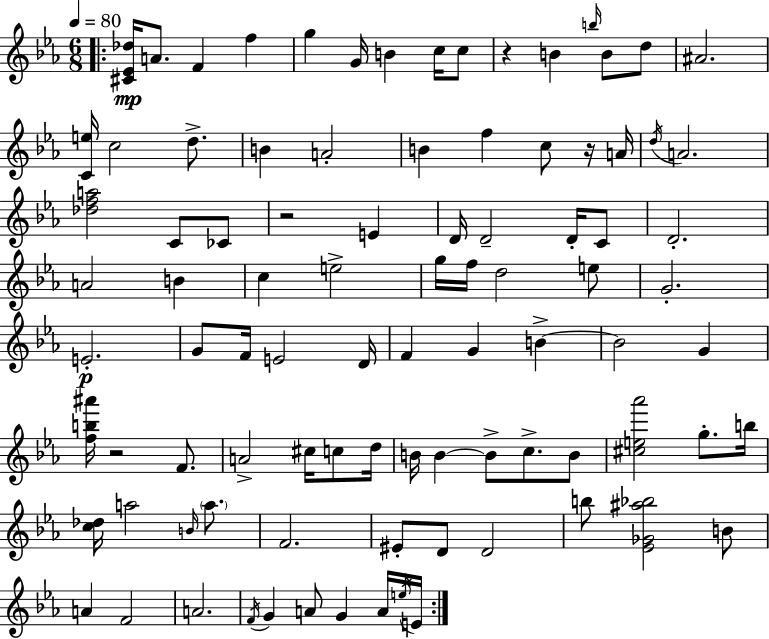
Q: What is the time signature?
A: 6/8